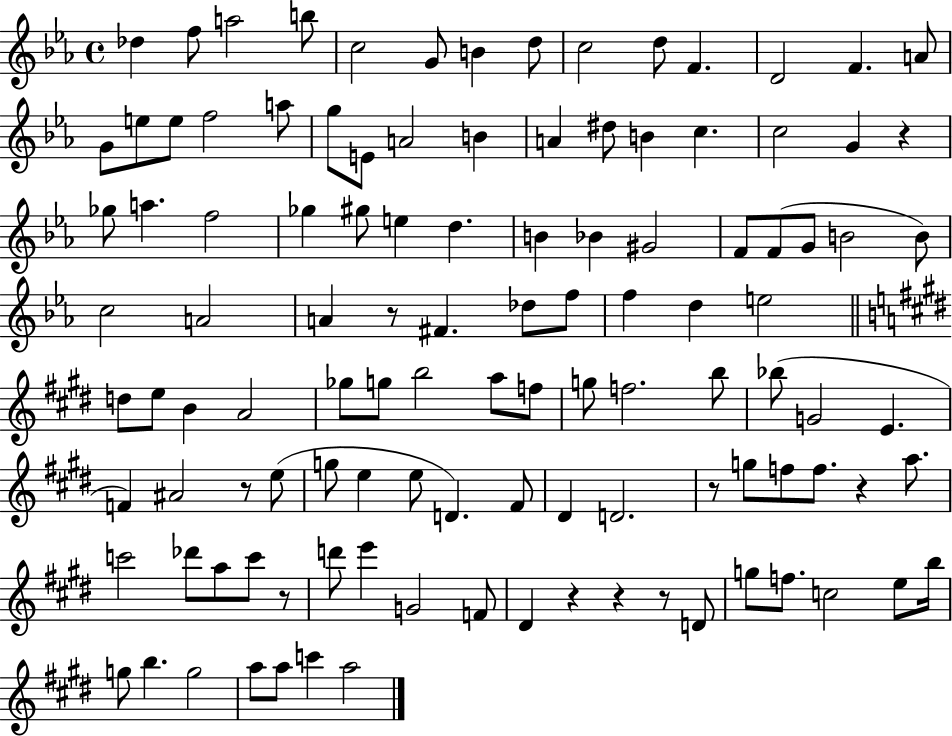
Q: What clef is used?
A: treble